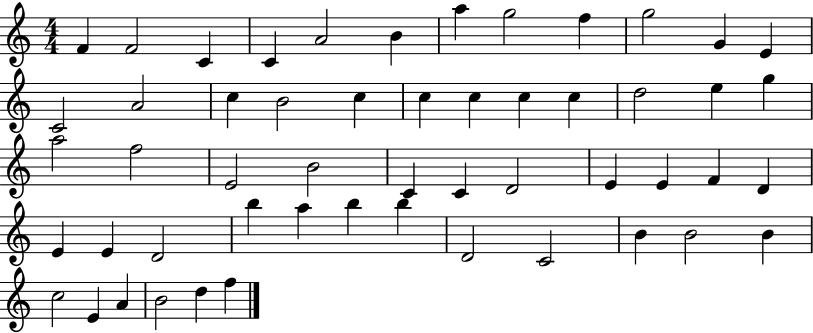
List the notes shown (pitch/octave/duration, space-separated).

F4/q F4/h C4/q C4/q A4/h B4/q A5/q G5/h F5/q G5/h G4/q E4/q C4/h A4/h C5/q B4/h C5/q C5/q C5/q C5/q C5/q D5/h E5/q G5/q A5/h F5/h E4/h B4/h C4/q C4/q D4/h E4/q E4/q F4/q D4/q E4/q E4/q D4/h B5/q A5/q B5/q B5/q D4/h C4/h B4/q B4/h B4/q C5/h E4/q A4/q B4/h D5/q F5/q